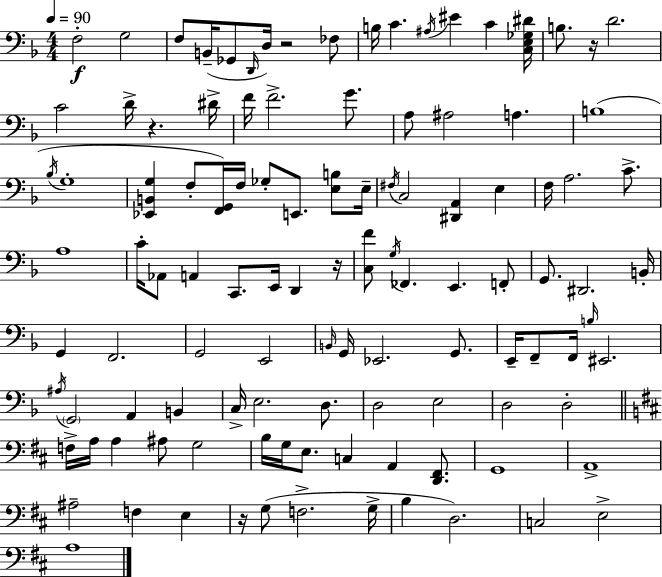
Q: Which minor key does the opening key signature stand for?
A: D minor